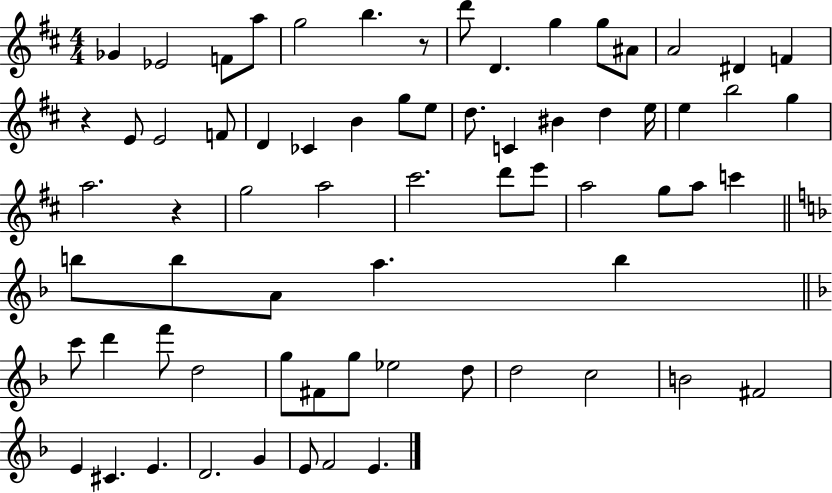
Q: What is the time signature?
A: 4/4